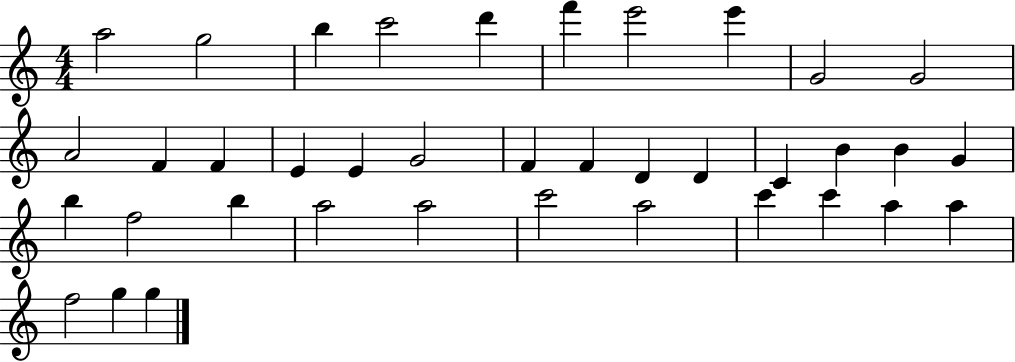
{
  \clef treble
  \numericTimeSignature
  \time 4/4
  \key c \major
  a''2 g''2 | b''4 c'''2 d'''4 | f'''4 e'''2 e'''4 | g'2 g'2 | \break a'2 f'4 f'4 | e'4 e'4 g'2 | f'4 f'4 d'4 d'4 | c'4 b'4 b'4 g'4 | \break b''4 f''2 b''4 | a''2 a''2 | c'''2 a''2 | c'''4 c'''4 a''4 a''4 | \break f''2 g''4 g''4 | \bar "|."
}